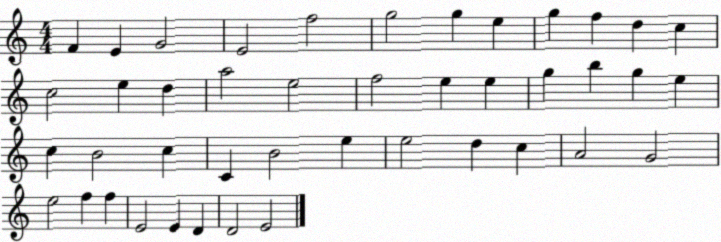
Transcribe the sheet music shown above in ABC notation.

X:1
T:
M:4/4
L:1/8
K:C
F2 E2 G4 | E4 f4 | g4 g2 e2 | g2 f2 d2 c2 |
c4 e2 d2 | a4 e4 | f4 e2 e2 | g2 b2 g2 e2 |
c2 B4 c2 | C2 B4 e2 | e4 d2 c2 | A4 G4 |
e4 f2 f2 | E4 E2 D2 | D4 E4 |]